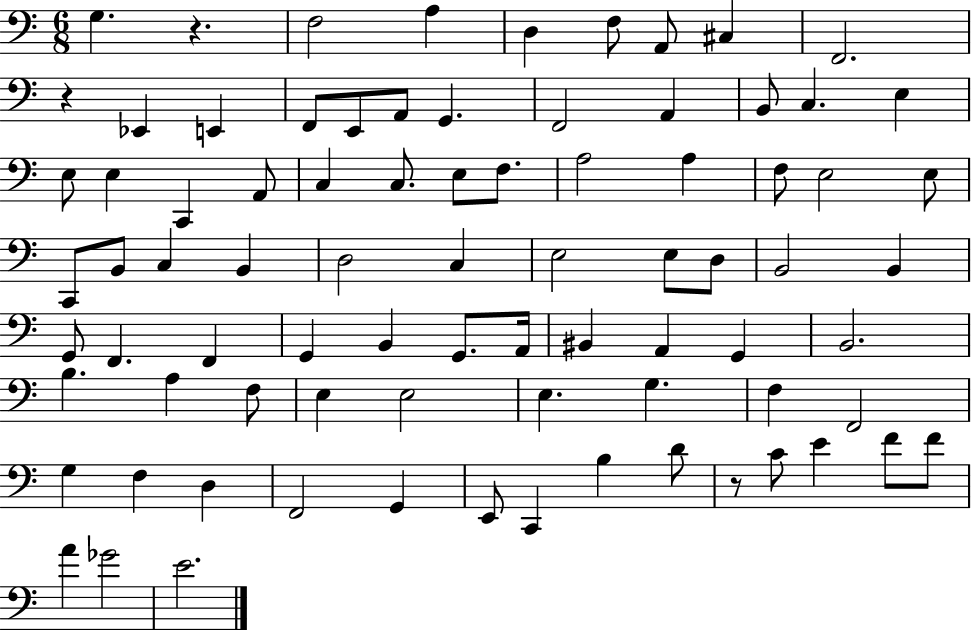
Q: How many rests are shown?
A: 3